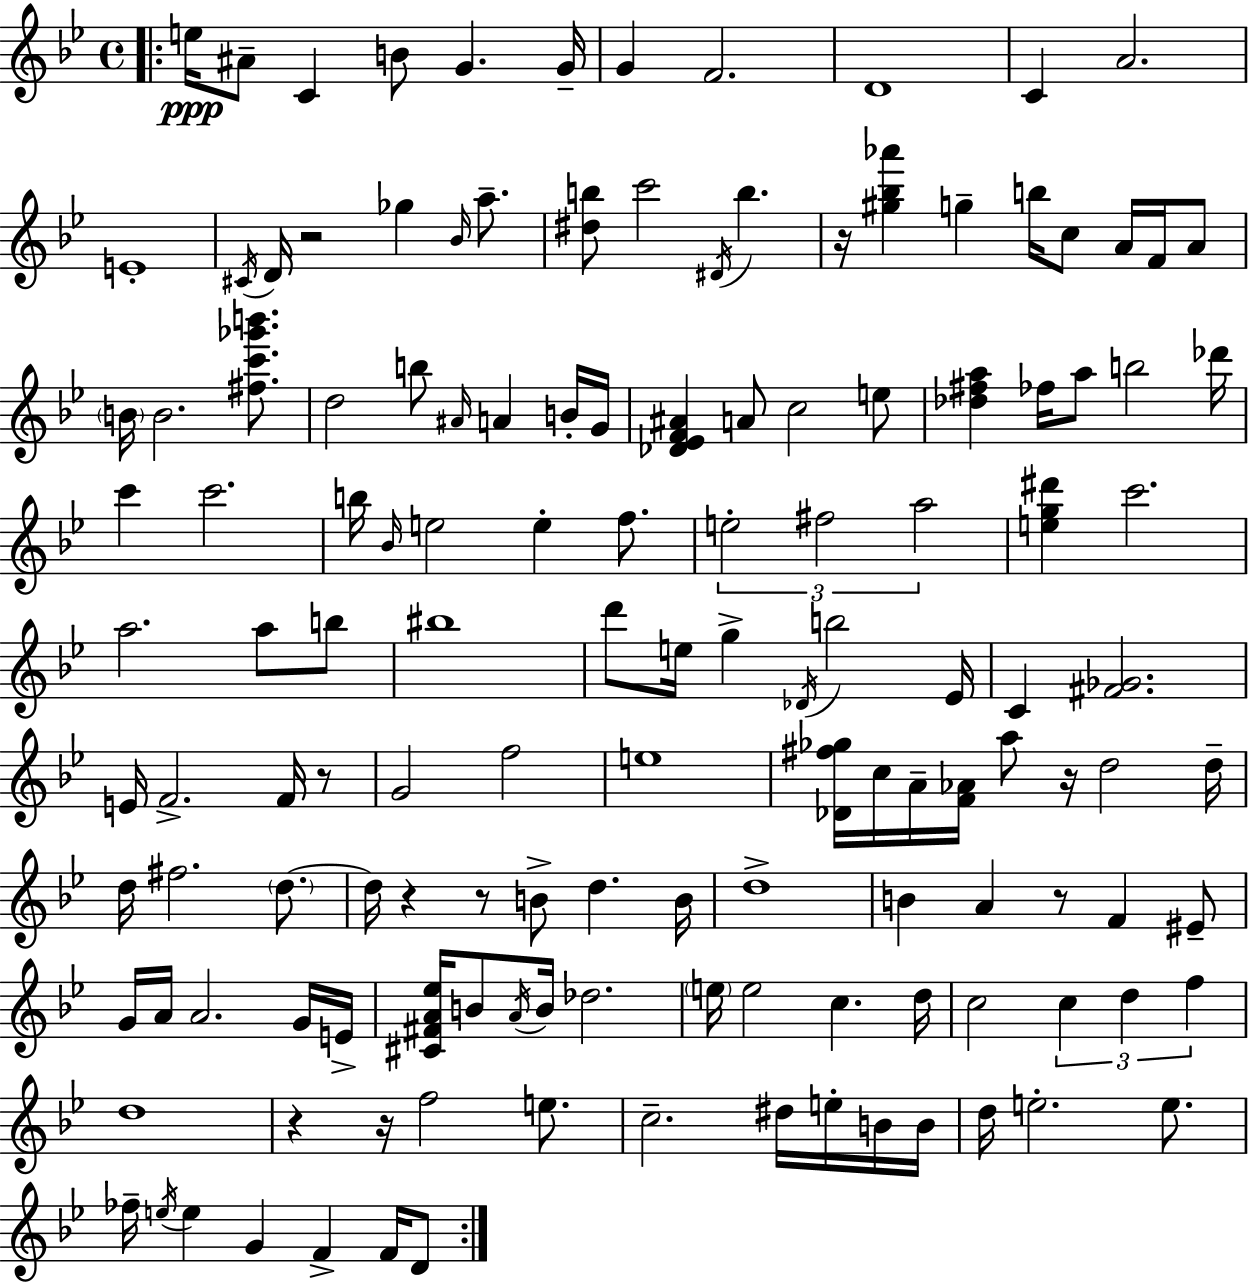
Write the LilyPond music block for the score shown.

{
  \clef treble
  \time 4/4
  \defaultTimeSignature
  \key bes \major
  \repeat volta 2 { \bar ".|:" e''16\ppp ais'8-- c'4 b'8 g'4. g'16-- | g'4 f'2. | d'1 | c'4 a'2. | \break e'1-. | \acciaccatura { cis'16 } d'16 r2 ges''4 \grace { bes'16 } a''8.-- | <dis'' b''>8 c'''2 \acciaccatura { dis'16 } b''4. | r16 <gis'' bes'' aes'''>4 g''4-- b''16 c''8 a'16 f'16 a'8 | \break \parenthesize b'16 b'2. <fis'' c''' ges''' b'''>8. | d''2 b''8 \grace { ais'16 } a'4 b'16-. g'16 | <des' ees' f' ais'>4 a'8 c''2 e''8 | <des'' fis'' a''>4 fes''16 a''8 b''2 des'''16 | \break c'''4 c'''2. | b''16 \grace { bes'16 } e''2 e''4-. f''8. | \tuplet 3/2 { e''2-. fis''2 a''2 } | <e'' g'' dis'''>4 c'''2. | \break a''2. a''8 b''8 | bis''1 | d'''8 e''16 g''4-> \acciaccatura { des'16 } b''2 ees'16 | c'4 <fis' ges'>2. | \break e'16 f'2.-> f'16 r8 | g'2 f''2 | e''1 | <des' fis'' ges''>16 c''16 a'16-- <f' aes'>16 a''8 r16 d''2 d''16-- | \break d''16 fis''2. \parenthesize d''8.~ | d''16 r4 r8 b'8-> d''4. b'16 | d''1-> | b'4 a'4 r8 f'4 eis'8-- | \break g'16 a'16 a'2. g'16 e'16-> | <cis' fis' a' ees''>16 b'8 \acciaccatura { a'16 } b'16 des''2. | \parenthesize e''16 e''2 c''4. d''16 | c''2 \tuplet 3/2 { c''4 d''4 f''4 } | \break d''1 | r4 r16 f''2 e''8. | c''2.-- dis''16 e''16-. b'16 b'16 | d''16 e''2.-. e''8. | \break fes''16-- \acciaccatura { e''16 } e''4 g'4 f'4-> f'16 d'8 | }
}